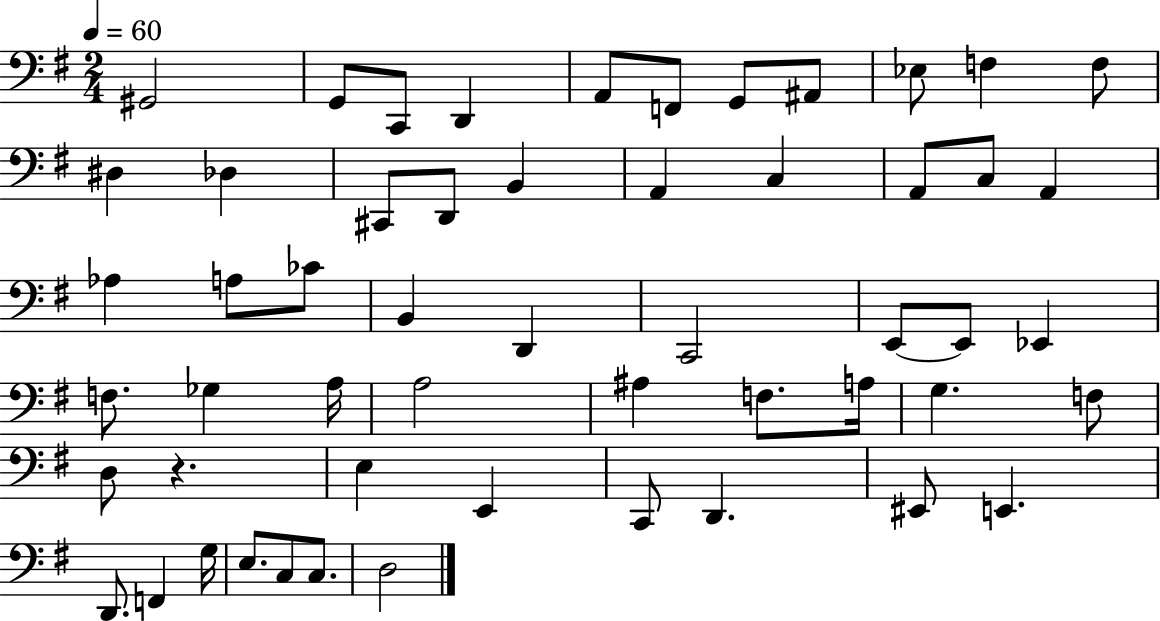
X:1
T:
M:2/4
L:1/8
Q:1/4=60
K:G clef=bass
^G,,4 | G,, C,, D,,2 | A,, =F,, G,, ^A,, | _E, =F,2 =F, |
^D,2 _D,2 | ^C,, D,, B,,2 | A,,2 C,2 | A,, C, A,,2 |
_A,2 =A, _C | B,,2 D,,2 | C,,4 | E,,- E,, _E,,2 |
=F,3/2 _G,2 A,/2 | A,4 | ^A,2 =F,3/2 =A,/2 | G,3 =F, |
D, z3 | E,2 E,,2 | C,, D,,3 | ^E,, =E,,3 |
D,,3/2 =F,,2 G,/2 | E,3/2 C, C,3/2 | D,4 |]